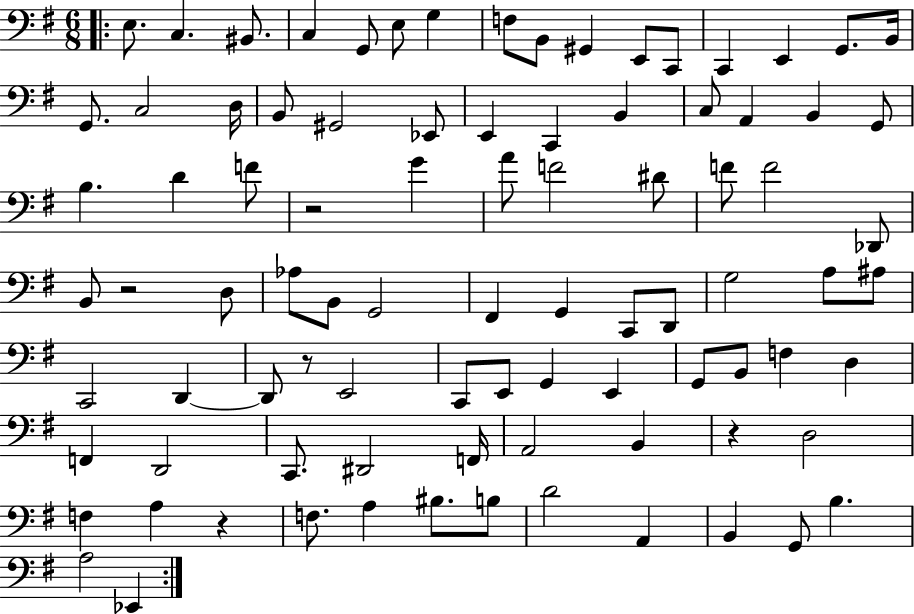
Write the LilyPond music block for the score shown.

{
  \clef bass
  \numericTimeSignature
  \time 6/8
  \key g \major
  \repeat volta 2 { \bar ".|:" e8. c4. bis,8. | c4 g,8 e8 g4 | f8 b,8 gis,4 e,8 c,8 | c,4 e,4 g,8. b,16 | \break g,8. c2 d16 | b,8 gis,2 ees,8 | e,4 c,4 b,4 | c8 a,4 b,4 g,8 | \break b4. d'4 f'8 | r2 g'4 | a'8 f'2 dis'8 | f'8 f'2 des,8 | \break b,8 r2 d8 | aes8 b,8 g,2 | fis,4 g,4 c,8 d,8 | g2 a8 ais8 | \break c,2 d,4~ | d,8 r8 e,2 | c,8 e,8 g,4 e,4 | g,8 b,8 f4 d4 | \break f,4 d,2 | c,8. dis,2 f,16 | a,2 b,4 | r4 d2 | \break f4 a4 r4 | f8. a4 bis8. b8 | d'2 a,4 | b,4 g,8 b4. | \break a2 ees,4 | }
}